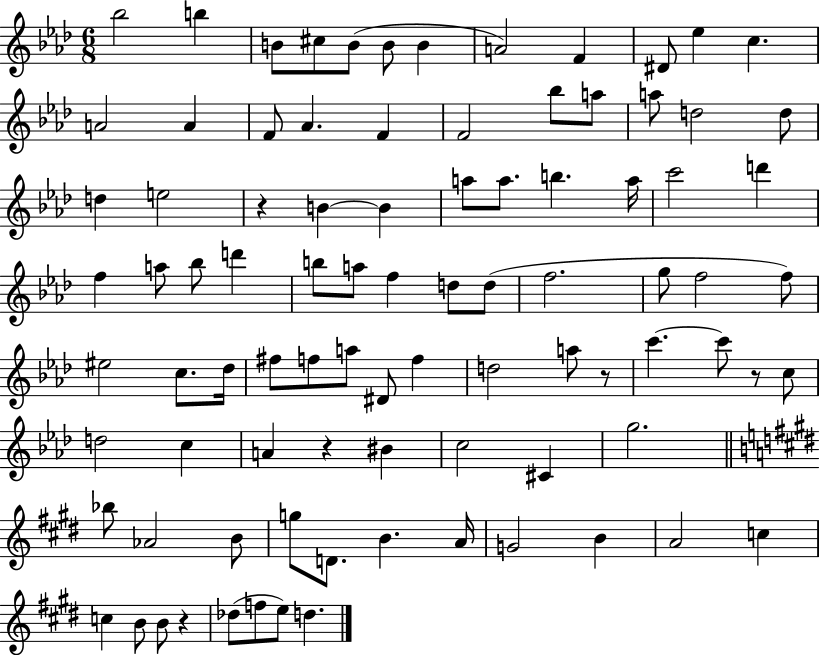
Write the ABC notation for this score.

X:1
T:
M:6/8
L:1/8
K:Ab
b4 =b2 | =B ^c (=B =B =B2 | =A4) F2 | ^D e2 c3 |
=A4 =A2 | F A3 F2 | F4 b =a | =a =d4 =d |
=d2 =e4 | z2 =B2- =B2 | =a =a3/2 =b3 =a/2 | c'4 =d'2 |
f2 =a b =d'2 | =b =a f2 =d (=d | f6 | g f4 f) |
^e4 c3/2 d/2 | ^f =f =a ^D =f2 | =d4 =a z | c'3- c' z c |
=d4 c2 | =A2 z2 ^B2 | c4 ^C2 | g6 ||
K:E
_b _A4 =B | =g =D3/2 B3 A/2 | =G4 B2 | A4 =c2 |
=c2 B B z2 | (_d =f e) =d3 |]